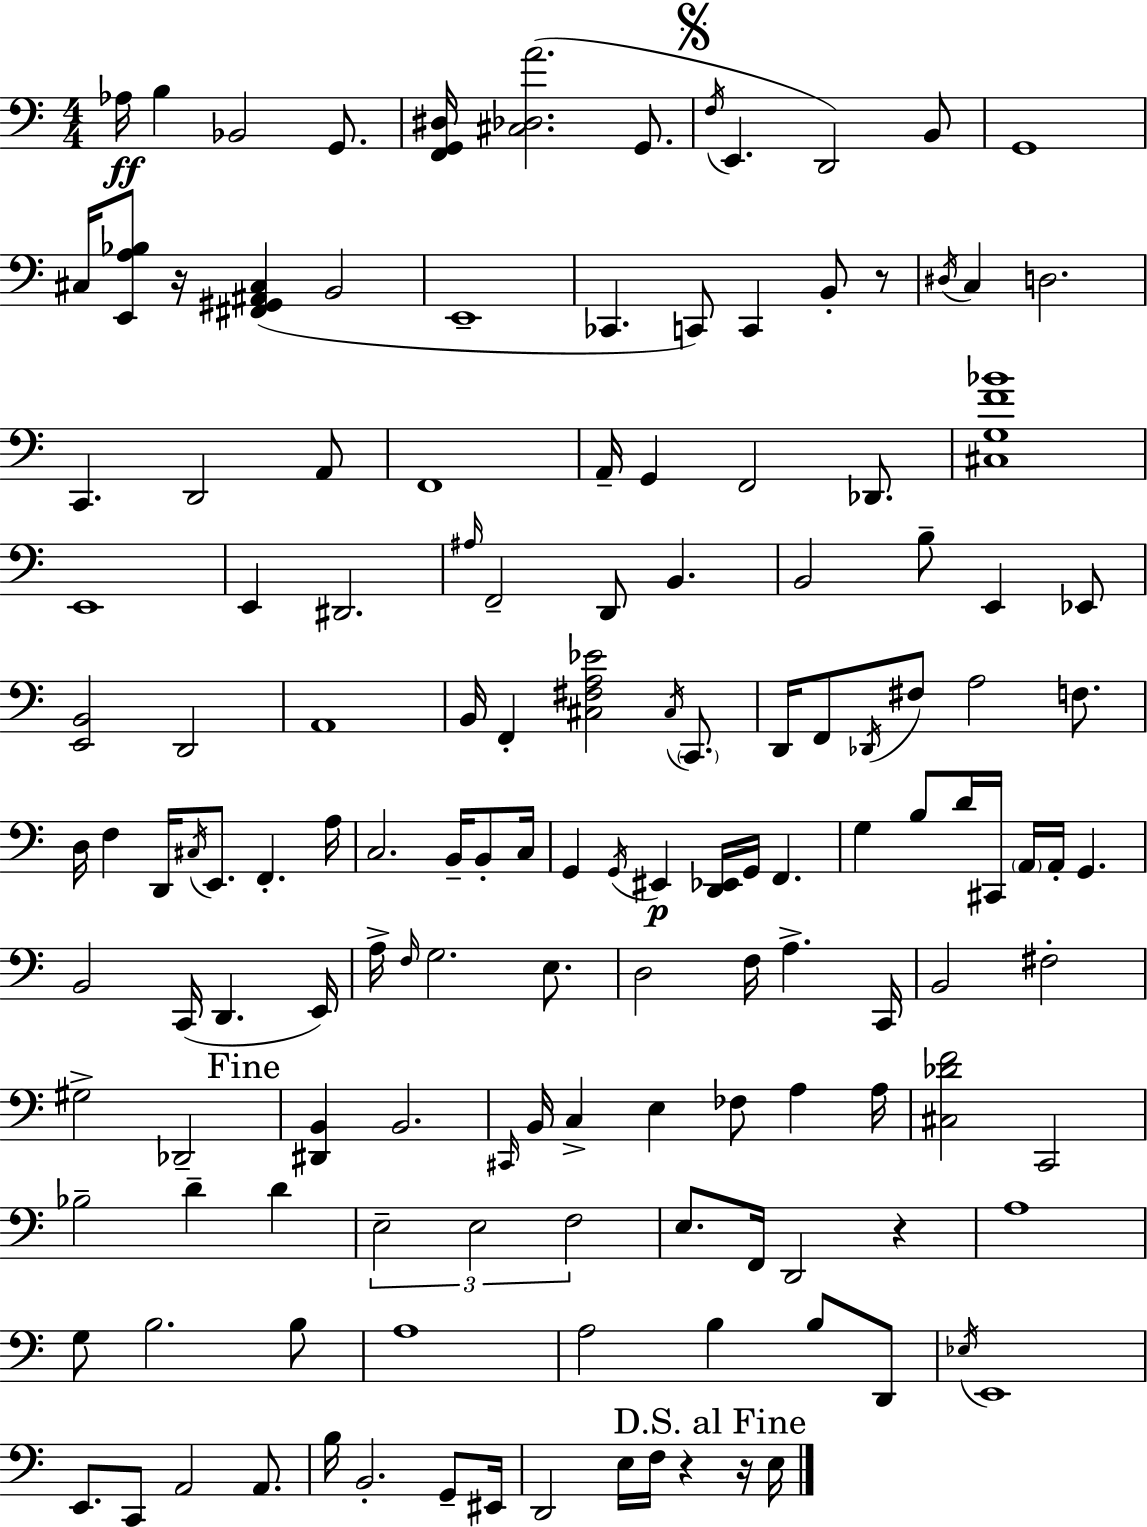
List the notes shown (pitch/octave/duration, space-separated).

Ab3/s B3/q Bb2/h G2/e. [F2,G2,D#3]/s [C#3,Db3,A4]/h. G2/e. {F3/s} E2/q. D2/h B2/e G2/w C#3/s [E2,A3,Bb3]/e R/s [F#2,G#2,A#2,C#3]/q B2/h E2/w Cb2/q. C2/e C2/q B2/e R/e {D#3/s} C3/q D3/h. C2/q. D2/h A2/e F2/w A2/s G2/q F2/h Db2/e. [C#3,G3,F4,Bb4]/w E2/w E2/q D#2/h. {A#3/s} F2/h D2/e B2/q. B2/h B3/e E2/q Eb2/e [E2,B2]/h D2/h A2/w B2/s F2/q [C#3,F#3,A3,Eb4]/h {C#3/s} C2/e. D2/s F2/e {Db2/s} F#3/e A3/h F3/e. D3/s F3/q D2/s {C#3/s} E2/e. F2/q. A3/s C3/h. B2/s B2/e C3/s G2/q {G2/s} E#2/q [D2,Eb2]/s G2/s F2/q. G3/q B3/e D4/s C#2/s A2/s A2/s G2/q. B2/h C2/s D2/q. E2/s A3/s {F3/s} G3/h. E3/e. D3/h F3/s A3/q. C2/s B2/h F#3/h G#3/h Db2/h [D#2,B2]/q B2/h. {C#2/s} B2/s C3/q E3/q Fb3/e A3/q A3/s [C#3,Db4,F4]/h C2/h Bb3/h D4/q D4/q 3(E3/h E3/h F3/h) E3/e. F2/s D2/h R/q A3/w G3/e B3/h. B3/e A3/w A3/h B3/q B3/e D2/e {Eb3/s} E2/w E2/e. C2/e A2/h A2/e. B3/s B2/h. G2/e E#2/s D2/h E3/s F3/s R/q R/s E3/s